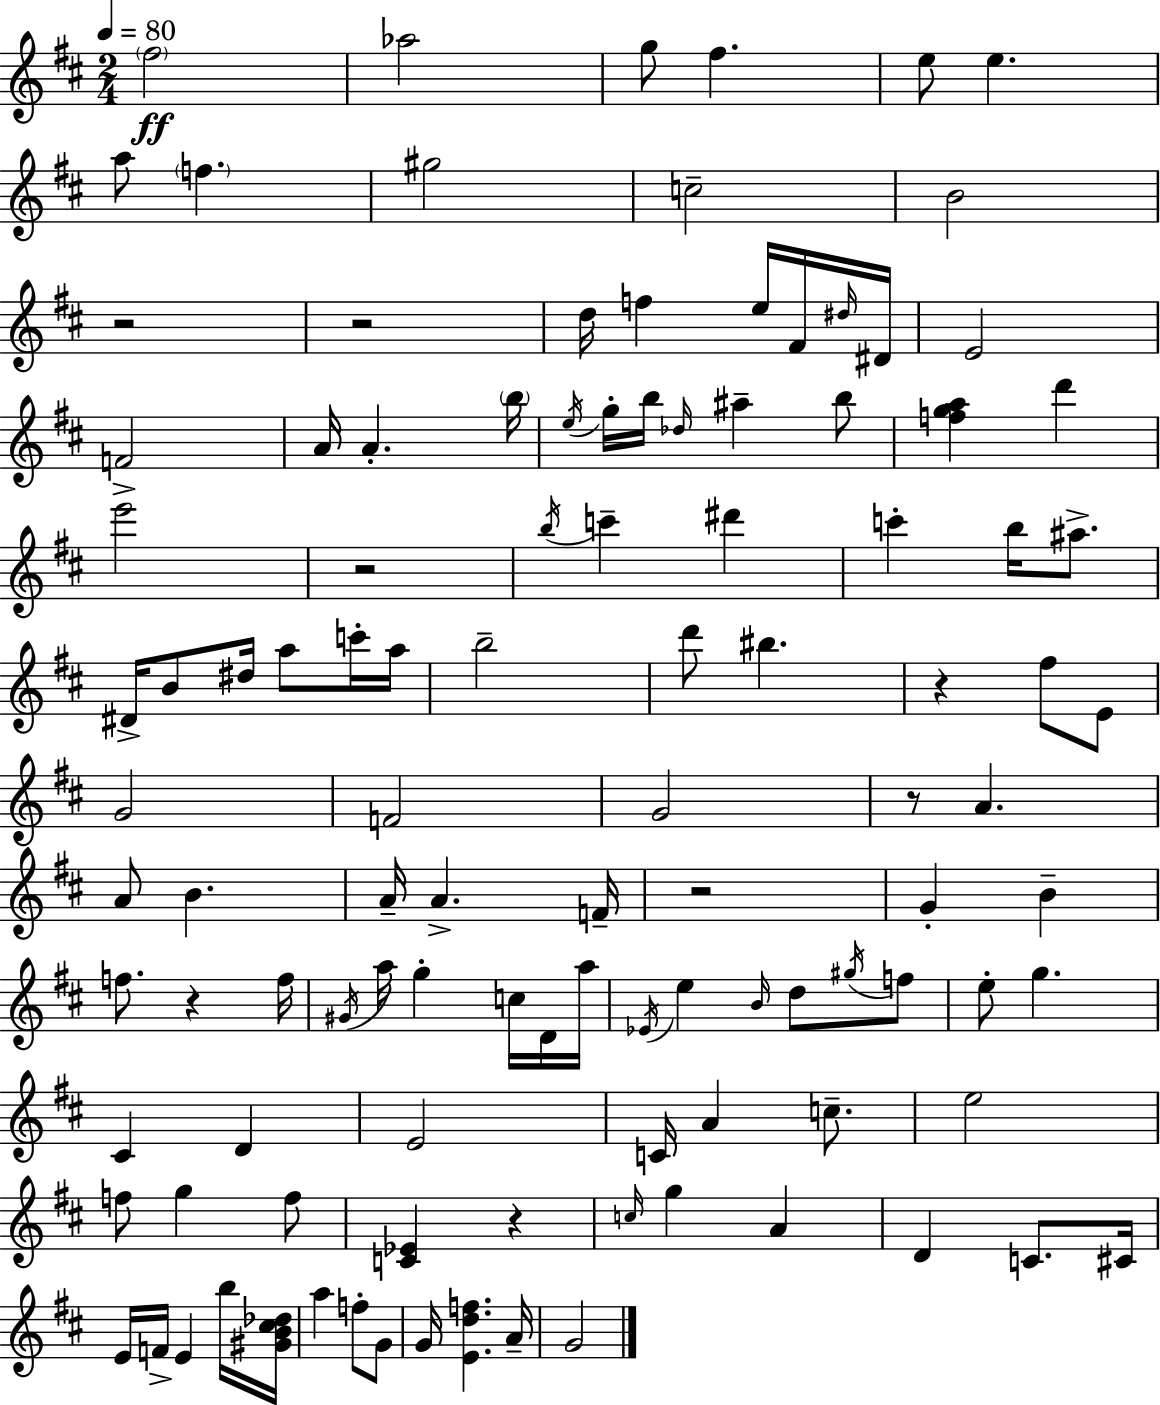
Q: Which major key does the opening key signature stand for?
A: D major